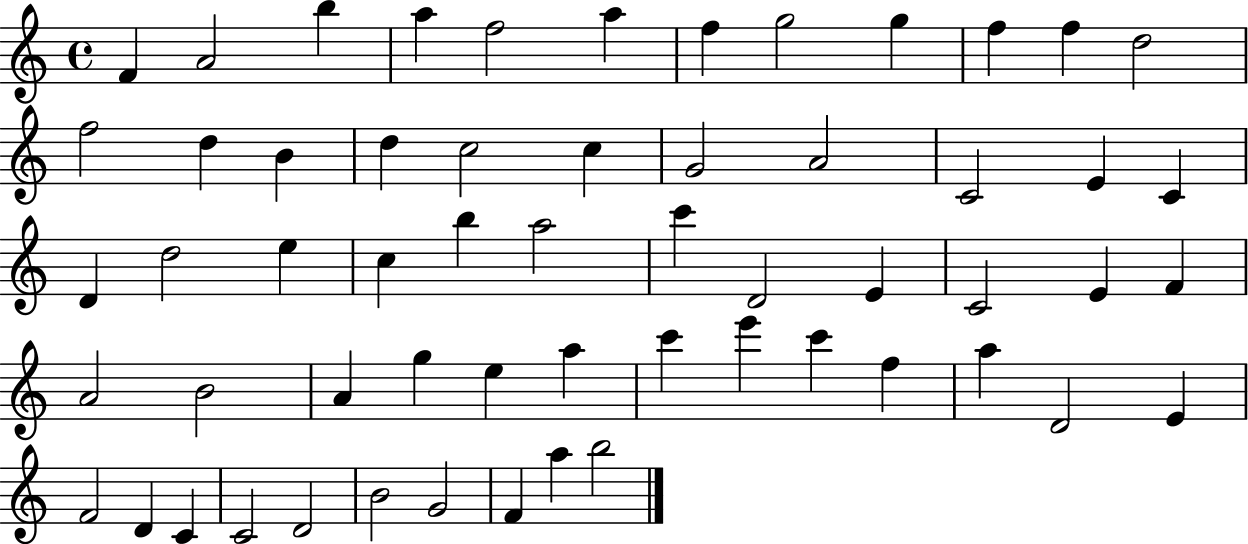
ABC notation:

X:1
T:
M:C
L:1/8
K:C
F2 A4 b2 | a2 f4 a2 | f2 g4 g2 | f2 f2 d4 |
f4 d2 B2 | d2 c4 c2 | G4 A4 | C4 E2 C2 |
D2 d4 e2 | c2 b2 a4 | c'2 D4 E2 | C4 E2 F2 |
A4 B4 | A2 g2 e2 a2 | c'2 e'2 c'2 f2 | a2 D4 E2 |
F4 D2 C2 | C4 D4 | B4 G4 | F2 a2 b4 |]